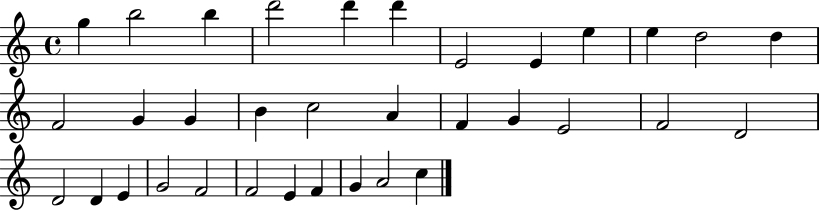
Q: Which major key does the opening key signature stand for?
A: C major